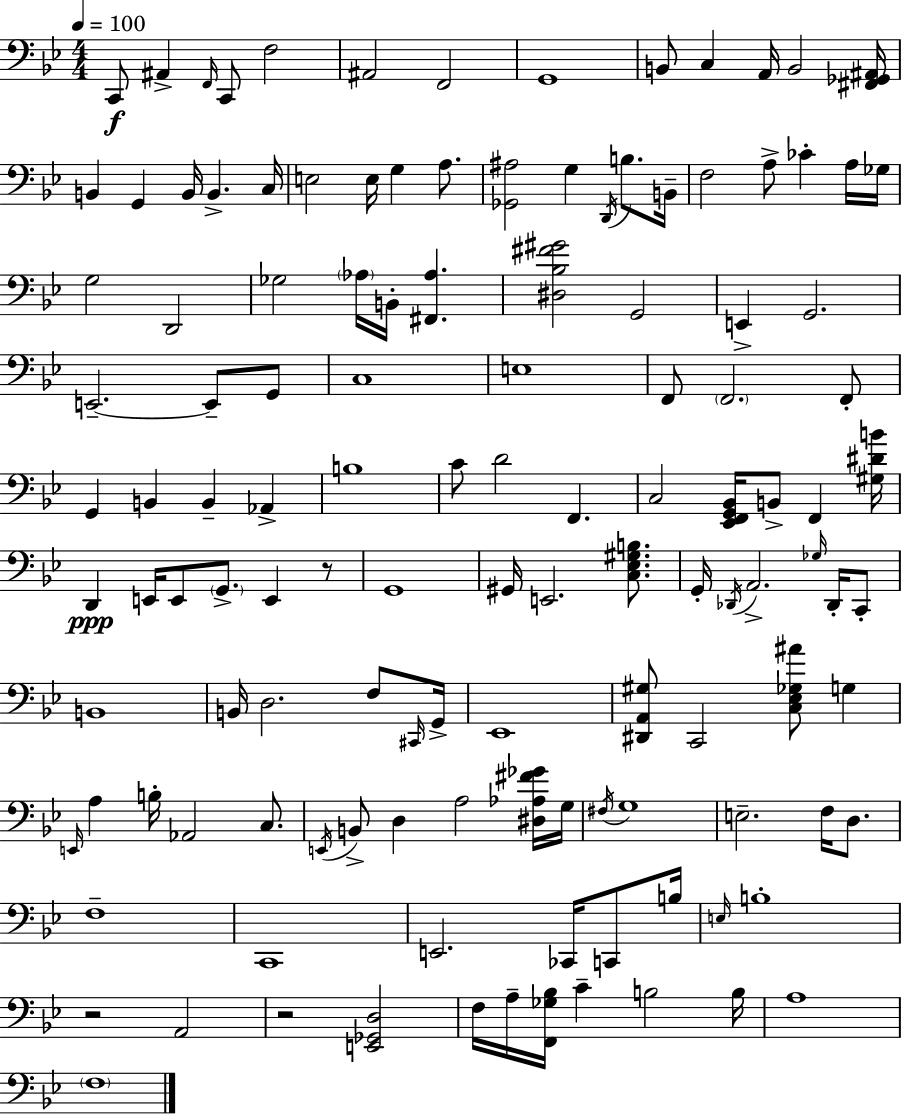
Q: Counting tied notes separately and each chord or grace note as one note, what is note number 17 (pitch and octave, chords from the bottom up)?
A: B2